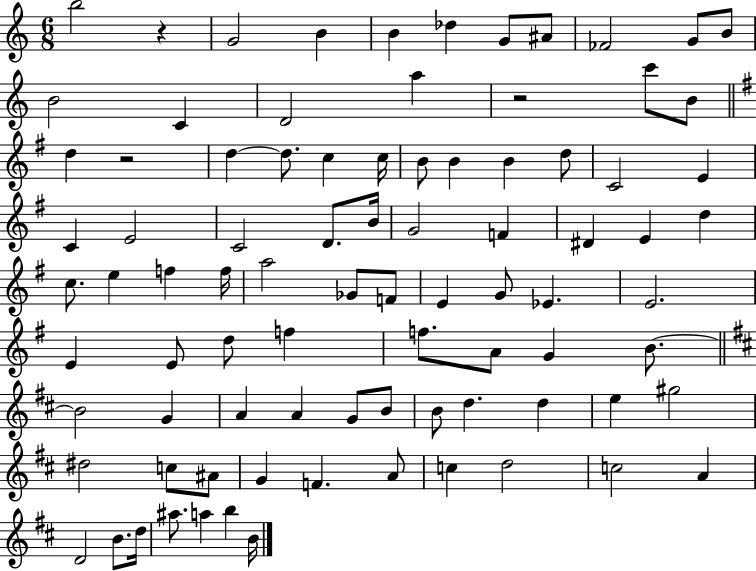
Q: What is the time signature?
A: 6/8